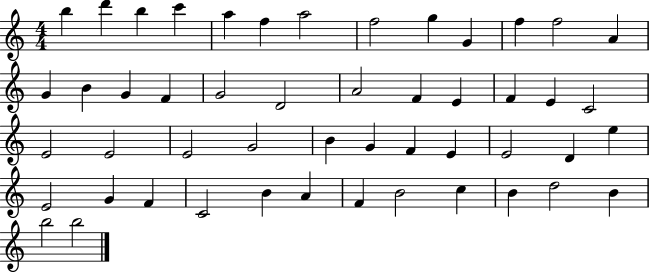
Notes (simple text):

B5/q D6/q B5/q C6/q A5/q F5/q A5/h F5/h G5/q G4/q F5/q F5/h A4/q G4/q B4/q G4/q F4/q G4/h D4/h A4/h F4/q E4/q F4/q E4/q C4/h E4/h E4/h E4/h G4/h B4/q G4/q F4/q E4/q E4/h D4/q E5/q E4/h G4/q F4/q C4/h B4/q A4/q F4/q B4/h C5/q B4/q D5/h B4/q B5/h B5/h